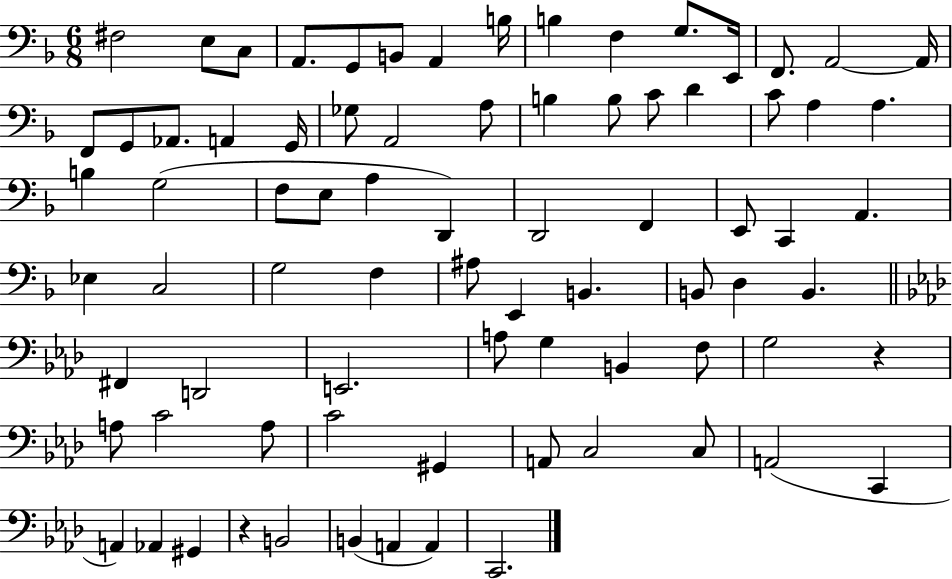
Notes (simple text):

F#3/h E3/e C3/e A2/e. G2/e B2/e A2/q B3/s B3/q F3/q G3/e. E2/s F2/e. A2/h A2/s F2/e G2/e Ab2/e. A2/q G2/s Gb3/e A2/h A3/e B3/q B3/e C4/e D4/q C4/e A3/q A3/q. B3/q G3/h F3/e E3/e A3/q D2/q D2/h F2/q E2/e C2/q A2/q. Eb3/q C3/h G3/h F3/q A#3/e E2/q B2/q. B2/e D3/q B2/q. F#2/q D2/h E2/h. A3/e G3/q B2/q F3/e G3/h R/q A3/e C4/h A3/e C4/h G#2/q A2/e C3/h C3/e A2/h C2/q A2/q Ab2/q G#2/q R/q B2/h B2/q A2/q A2/q C2/h.